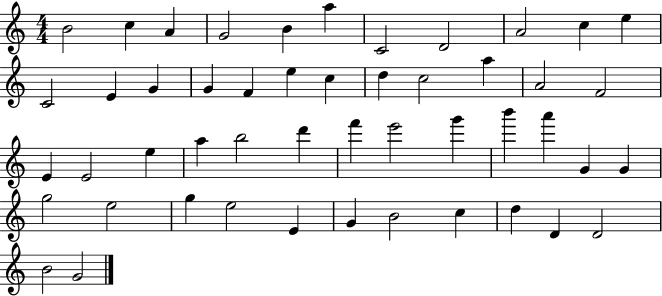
X:1
T:
M:4/4
L:1/8
K:C
B4 c2 A2 | G4 B2 a2 | C4 D4 | A4 c2 e2 |
C4 E2 G2 | G2 F2 e2 c2 | d2 c4 a2 | A4 F4 |
E2 E4 e2 | a2 b4 d'2 | f'2 e'4 g'2 | b'2 a'2 G2 G2 |
g4 e4 | g2 e4 E2 | G2 B4 c2 | d2 D2 D4 |
B4 G4 |]